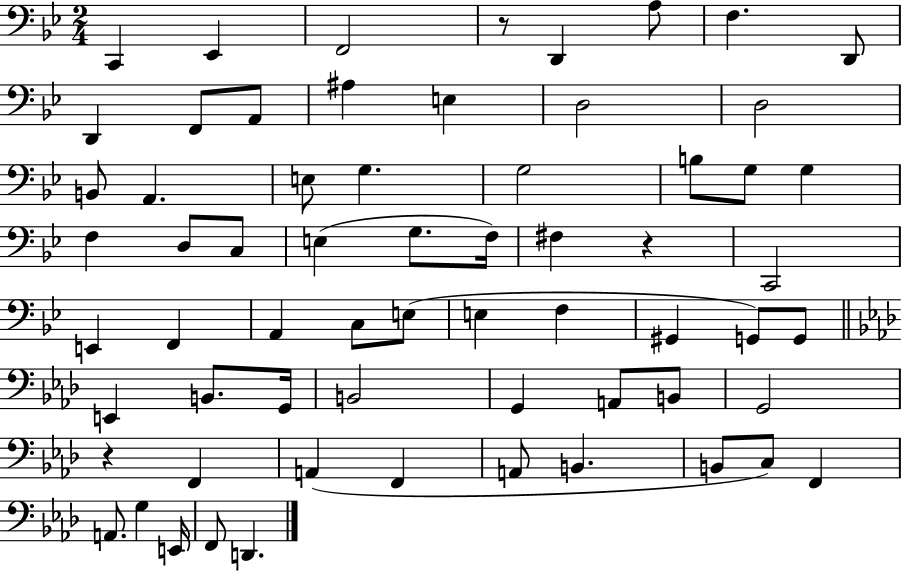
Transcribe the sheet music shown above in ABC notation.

X:1
T:
M:2/4
L:1/8
K:Bb clef=bass
C,,2 E,,2 | F,,4 | z D,,2 A, | F,3 D,, |
D,,2 F,, A,, | ^A,2 =E,2 | D,4 | D,4 |
=B,, A,,3 | =E, G,3 | G,4 | =B, G, G,2 |
F,2 D, C, | (=E,2 G,3/2 F,/2) | ^F,2 z2 | C,,4 |
=E,,2 F,,2 | A,,2 C, (=E, | =E,2 F,2 | ^G,,2 =G,,) =G,, ||
K:Fm clef=bass
=E,,2 =B,,3/2 G,,/2 | =B,,4 | G,,2 =A,, =B,, | G,,4 |
z2 F,,2 | (=A,,2 F,,2 | =A,, =B,,3 | =B,, C,) F,,2 |
=A,,3/2 G,2 =E,,/2 | F,, =D,,3 |]